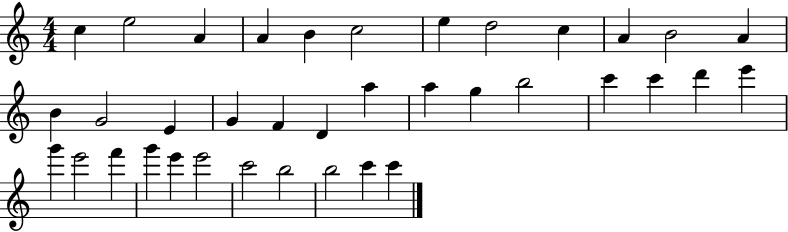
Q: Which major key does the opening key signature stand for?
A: C major